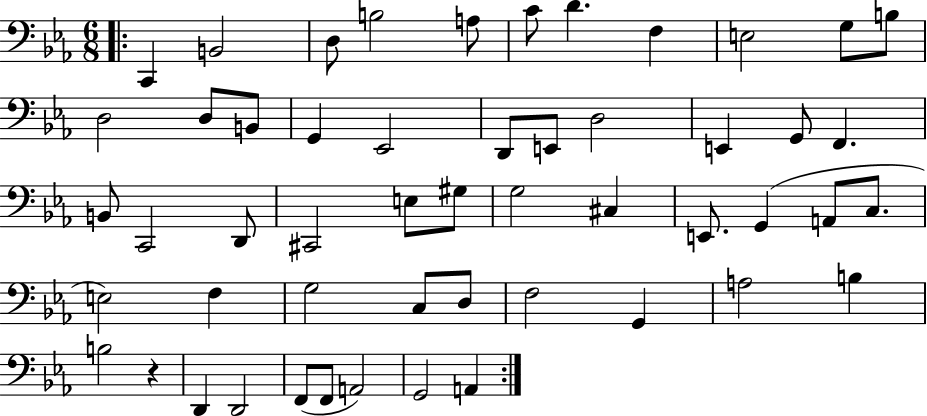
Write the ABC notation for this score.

X:1
T:
M:6/8
L:1/8
K:Eb clef=bass
|: C,,2 =B,,4 | D, =B,4 =A, | C D3 F,2 | =E,4 G, =B, |
D,4 D, =B,, | G,,2 E,,4 | D,, =E,, D,4 | =E,,2 G,, F,,3 |
=B,, C,,4 D,, | ^C,,4 =E, ^G, | G,4 ^C,2 | =E,,3/2 (G,,2 =A,, C,3/2 |
=E,4) F,2 | G,4 C, D, | F,4 G,,2 | =A,4 =B,2 |
=B,4 z2 | D,,2 D,,4 | (F,, F,, =A,,4) | G,,4 =A,,2 :|